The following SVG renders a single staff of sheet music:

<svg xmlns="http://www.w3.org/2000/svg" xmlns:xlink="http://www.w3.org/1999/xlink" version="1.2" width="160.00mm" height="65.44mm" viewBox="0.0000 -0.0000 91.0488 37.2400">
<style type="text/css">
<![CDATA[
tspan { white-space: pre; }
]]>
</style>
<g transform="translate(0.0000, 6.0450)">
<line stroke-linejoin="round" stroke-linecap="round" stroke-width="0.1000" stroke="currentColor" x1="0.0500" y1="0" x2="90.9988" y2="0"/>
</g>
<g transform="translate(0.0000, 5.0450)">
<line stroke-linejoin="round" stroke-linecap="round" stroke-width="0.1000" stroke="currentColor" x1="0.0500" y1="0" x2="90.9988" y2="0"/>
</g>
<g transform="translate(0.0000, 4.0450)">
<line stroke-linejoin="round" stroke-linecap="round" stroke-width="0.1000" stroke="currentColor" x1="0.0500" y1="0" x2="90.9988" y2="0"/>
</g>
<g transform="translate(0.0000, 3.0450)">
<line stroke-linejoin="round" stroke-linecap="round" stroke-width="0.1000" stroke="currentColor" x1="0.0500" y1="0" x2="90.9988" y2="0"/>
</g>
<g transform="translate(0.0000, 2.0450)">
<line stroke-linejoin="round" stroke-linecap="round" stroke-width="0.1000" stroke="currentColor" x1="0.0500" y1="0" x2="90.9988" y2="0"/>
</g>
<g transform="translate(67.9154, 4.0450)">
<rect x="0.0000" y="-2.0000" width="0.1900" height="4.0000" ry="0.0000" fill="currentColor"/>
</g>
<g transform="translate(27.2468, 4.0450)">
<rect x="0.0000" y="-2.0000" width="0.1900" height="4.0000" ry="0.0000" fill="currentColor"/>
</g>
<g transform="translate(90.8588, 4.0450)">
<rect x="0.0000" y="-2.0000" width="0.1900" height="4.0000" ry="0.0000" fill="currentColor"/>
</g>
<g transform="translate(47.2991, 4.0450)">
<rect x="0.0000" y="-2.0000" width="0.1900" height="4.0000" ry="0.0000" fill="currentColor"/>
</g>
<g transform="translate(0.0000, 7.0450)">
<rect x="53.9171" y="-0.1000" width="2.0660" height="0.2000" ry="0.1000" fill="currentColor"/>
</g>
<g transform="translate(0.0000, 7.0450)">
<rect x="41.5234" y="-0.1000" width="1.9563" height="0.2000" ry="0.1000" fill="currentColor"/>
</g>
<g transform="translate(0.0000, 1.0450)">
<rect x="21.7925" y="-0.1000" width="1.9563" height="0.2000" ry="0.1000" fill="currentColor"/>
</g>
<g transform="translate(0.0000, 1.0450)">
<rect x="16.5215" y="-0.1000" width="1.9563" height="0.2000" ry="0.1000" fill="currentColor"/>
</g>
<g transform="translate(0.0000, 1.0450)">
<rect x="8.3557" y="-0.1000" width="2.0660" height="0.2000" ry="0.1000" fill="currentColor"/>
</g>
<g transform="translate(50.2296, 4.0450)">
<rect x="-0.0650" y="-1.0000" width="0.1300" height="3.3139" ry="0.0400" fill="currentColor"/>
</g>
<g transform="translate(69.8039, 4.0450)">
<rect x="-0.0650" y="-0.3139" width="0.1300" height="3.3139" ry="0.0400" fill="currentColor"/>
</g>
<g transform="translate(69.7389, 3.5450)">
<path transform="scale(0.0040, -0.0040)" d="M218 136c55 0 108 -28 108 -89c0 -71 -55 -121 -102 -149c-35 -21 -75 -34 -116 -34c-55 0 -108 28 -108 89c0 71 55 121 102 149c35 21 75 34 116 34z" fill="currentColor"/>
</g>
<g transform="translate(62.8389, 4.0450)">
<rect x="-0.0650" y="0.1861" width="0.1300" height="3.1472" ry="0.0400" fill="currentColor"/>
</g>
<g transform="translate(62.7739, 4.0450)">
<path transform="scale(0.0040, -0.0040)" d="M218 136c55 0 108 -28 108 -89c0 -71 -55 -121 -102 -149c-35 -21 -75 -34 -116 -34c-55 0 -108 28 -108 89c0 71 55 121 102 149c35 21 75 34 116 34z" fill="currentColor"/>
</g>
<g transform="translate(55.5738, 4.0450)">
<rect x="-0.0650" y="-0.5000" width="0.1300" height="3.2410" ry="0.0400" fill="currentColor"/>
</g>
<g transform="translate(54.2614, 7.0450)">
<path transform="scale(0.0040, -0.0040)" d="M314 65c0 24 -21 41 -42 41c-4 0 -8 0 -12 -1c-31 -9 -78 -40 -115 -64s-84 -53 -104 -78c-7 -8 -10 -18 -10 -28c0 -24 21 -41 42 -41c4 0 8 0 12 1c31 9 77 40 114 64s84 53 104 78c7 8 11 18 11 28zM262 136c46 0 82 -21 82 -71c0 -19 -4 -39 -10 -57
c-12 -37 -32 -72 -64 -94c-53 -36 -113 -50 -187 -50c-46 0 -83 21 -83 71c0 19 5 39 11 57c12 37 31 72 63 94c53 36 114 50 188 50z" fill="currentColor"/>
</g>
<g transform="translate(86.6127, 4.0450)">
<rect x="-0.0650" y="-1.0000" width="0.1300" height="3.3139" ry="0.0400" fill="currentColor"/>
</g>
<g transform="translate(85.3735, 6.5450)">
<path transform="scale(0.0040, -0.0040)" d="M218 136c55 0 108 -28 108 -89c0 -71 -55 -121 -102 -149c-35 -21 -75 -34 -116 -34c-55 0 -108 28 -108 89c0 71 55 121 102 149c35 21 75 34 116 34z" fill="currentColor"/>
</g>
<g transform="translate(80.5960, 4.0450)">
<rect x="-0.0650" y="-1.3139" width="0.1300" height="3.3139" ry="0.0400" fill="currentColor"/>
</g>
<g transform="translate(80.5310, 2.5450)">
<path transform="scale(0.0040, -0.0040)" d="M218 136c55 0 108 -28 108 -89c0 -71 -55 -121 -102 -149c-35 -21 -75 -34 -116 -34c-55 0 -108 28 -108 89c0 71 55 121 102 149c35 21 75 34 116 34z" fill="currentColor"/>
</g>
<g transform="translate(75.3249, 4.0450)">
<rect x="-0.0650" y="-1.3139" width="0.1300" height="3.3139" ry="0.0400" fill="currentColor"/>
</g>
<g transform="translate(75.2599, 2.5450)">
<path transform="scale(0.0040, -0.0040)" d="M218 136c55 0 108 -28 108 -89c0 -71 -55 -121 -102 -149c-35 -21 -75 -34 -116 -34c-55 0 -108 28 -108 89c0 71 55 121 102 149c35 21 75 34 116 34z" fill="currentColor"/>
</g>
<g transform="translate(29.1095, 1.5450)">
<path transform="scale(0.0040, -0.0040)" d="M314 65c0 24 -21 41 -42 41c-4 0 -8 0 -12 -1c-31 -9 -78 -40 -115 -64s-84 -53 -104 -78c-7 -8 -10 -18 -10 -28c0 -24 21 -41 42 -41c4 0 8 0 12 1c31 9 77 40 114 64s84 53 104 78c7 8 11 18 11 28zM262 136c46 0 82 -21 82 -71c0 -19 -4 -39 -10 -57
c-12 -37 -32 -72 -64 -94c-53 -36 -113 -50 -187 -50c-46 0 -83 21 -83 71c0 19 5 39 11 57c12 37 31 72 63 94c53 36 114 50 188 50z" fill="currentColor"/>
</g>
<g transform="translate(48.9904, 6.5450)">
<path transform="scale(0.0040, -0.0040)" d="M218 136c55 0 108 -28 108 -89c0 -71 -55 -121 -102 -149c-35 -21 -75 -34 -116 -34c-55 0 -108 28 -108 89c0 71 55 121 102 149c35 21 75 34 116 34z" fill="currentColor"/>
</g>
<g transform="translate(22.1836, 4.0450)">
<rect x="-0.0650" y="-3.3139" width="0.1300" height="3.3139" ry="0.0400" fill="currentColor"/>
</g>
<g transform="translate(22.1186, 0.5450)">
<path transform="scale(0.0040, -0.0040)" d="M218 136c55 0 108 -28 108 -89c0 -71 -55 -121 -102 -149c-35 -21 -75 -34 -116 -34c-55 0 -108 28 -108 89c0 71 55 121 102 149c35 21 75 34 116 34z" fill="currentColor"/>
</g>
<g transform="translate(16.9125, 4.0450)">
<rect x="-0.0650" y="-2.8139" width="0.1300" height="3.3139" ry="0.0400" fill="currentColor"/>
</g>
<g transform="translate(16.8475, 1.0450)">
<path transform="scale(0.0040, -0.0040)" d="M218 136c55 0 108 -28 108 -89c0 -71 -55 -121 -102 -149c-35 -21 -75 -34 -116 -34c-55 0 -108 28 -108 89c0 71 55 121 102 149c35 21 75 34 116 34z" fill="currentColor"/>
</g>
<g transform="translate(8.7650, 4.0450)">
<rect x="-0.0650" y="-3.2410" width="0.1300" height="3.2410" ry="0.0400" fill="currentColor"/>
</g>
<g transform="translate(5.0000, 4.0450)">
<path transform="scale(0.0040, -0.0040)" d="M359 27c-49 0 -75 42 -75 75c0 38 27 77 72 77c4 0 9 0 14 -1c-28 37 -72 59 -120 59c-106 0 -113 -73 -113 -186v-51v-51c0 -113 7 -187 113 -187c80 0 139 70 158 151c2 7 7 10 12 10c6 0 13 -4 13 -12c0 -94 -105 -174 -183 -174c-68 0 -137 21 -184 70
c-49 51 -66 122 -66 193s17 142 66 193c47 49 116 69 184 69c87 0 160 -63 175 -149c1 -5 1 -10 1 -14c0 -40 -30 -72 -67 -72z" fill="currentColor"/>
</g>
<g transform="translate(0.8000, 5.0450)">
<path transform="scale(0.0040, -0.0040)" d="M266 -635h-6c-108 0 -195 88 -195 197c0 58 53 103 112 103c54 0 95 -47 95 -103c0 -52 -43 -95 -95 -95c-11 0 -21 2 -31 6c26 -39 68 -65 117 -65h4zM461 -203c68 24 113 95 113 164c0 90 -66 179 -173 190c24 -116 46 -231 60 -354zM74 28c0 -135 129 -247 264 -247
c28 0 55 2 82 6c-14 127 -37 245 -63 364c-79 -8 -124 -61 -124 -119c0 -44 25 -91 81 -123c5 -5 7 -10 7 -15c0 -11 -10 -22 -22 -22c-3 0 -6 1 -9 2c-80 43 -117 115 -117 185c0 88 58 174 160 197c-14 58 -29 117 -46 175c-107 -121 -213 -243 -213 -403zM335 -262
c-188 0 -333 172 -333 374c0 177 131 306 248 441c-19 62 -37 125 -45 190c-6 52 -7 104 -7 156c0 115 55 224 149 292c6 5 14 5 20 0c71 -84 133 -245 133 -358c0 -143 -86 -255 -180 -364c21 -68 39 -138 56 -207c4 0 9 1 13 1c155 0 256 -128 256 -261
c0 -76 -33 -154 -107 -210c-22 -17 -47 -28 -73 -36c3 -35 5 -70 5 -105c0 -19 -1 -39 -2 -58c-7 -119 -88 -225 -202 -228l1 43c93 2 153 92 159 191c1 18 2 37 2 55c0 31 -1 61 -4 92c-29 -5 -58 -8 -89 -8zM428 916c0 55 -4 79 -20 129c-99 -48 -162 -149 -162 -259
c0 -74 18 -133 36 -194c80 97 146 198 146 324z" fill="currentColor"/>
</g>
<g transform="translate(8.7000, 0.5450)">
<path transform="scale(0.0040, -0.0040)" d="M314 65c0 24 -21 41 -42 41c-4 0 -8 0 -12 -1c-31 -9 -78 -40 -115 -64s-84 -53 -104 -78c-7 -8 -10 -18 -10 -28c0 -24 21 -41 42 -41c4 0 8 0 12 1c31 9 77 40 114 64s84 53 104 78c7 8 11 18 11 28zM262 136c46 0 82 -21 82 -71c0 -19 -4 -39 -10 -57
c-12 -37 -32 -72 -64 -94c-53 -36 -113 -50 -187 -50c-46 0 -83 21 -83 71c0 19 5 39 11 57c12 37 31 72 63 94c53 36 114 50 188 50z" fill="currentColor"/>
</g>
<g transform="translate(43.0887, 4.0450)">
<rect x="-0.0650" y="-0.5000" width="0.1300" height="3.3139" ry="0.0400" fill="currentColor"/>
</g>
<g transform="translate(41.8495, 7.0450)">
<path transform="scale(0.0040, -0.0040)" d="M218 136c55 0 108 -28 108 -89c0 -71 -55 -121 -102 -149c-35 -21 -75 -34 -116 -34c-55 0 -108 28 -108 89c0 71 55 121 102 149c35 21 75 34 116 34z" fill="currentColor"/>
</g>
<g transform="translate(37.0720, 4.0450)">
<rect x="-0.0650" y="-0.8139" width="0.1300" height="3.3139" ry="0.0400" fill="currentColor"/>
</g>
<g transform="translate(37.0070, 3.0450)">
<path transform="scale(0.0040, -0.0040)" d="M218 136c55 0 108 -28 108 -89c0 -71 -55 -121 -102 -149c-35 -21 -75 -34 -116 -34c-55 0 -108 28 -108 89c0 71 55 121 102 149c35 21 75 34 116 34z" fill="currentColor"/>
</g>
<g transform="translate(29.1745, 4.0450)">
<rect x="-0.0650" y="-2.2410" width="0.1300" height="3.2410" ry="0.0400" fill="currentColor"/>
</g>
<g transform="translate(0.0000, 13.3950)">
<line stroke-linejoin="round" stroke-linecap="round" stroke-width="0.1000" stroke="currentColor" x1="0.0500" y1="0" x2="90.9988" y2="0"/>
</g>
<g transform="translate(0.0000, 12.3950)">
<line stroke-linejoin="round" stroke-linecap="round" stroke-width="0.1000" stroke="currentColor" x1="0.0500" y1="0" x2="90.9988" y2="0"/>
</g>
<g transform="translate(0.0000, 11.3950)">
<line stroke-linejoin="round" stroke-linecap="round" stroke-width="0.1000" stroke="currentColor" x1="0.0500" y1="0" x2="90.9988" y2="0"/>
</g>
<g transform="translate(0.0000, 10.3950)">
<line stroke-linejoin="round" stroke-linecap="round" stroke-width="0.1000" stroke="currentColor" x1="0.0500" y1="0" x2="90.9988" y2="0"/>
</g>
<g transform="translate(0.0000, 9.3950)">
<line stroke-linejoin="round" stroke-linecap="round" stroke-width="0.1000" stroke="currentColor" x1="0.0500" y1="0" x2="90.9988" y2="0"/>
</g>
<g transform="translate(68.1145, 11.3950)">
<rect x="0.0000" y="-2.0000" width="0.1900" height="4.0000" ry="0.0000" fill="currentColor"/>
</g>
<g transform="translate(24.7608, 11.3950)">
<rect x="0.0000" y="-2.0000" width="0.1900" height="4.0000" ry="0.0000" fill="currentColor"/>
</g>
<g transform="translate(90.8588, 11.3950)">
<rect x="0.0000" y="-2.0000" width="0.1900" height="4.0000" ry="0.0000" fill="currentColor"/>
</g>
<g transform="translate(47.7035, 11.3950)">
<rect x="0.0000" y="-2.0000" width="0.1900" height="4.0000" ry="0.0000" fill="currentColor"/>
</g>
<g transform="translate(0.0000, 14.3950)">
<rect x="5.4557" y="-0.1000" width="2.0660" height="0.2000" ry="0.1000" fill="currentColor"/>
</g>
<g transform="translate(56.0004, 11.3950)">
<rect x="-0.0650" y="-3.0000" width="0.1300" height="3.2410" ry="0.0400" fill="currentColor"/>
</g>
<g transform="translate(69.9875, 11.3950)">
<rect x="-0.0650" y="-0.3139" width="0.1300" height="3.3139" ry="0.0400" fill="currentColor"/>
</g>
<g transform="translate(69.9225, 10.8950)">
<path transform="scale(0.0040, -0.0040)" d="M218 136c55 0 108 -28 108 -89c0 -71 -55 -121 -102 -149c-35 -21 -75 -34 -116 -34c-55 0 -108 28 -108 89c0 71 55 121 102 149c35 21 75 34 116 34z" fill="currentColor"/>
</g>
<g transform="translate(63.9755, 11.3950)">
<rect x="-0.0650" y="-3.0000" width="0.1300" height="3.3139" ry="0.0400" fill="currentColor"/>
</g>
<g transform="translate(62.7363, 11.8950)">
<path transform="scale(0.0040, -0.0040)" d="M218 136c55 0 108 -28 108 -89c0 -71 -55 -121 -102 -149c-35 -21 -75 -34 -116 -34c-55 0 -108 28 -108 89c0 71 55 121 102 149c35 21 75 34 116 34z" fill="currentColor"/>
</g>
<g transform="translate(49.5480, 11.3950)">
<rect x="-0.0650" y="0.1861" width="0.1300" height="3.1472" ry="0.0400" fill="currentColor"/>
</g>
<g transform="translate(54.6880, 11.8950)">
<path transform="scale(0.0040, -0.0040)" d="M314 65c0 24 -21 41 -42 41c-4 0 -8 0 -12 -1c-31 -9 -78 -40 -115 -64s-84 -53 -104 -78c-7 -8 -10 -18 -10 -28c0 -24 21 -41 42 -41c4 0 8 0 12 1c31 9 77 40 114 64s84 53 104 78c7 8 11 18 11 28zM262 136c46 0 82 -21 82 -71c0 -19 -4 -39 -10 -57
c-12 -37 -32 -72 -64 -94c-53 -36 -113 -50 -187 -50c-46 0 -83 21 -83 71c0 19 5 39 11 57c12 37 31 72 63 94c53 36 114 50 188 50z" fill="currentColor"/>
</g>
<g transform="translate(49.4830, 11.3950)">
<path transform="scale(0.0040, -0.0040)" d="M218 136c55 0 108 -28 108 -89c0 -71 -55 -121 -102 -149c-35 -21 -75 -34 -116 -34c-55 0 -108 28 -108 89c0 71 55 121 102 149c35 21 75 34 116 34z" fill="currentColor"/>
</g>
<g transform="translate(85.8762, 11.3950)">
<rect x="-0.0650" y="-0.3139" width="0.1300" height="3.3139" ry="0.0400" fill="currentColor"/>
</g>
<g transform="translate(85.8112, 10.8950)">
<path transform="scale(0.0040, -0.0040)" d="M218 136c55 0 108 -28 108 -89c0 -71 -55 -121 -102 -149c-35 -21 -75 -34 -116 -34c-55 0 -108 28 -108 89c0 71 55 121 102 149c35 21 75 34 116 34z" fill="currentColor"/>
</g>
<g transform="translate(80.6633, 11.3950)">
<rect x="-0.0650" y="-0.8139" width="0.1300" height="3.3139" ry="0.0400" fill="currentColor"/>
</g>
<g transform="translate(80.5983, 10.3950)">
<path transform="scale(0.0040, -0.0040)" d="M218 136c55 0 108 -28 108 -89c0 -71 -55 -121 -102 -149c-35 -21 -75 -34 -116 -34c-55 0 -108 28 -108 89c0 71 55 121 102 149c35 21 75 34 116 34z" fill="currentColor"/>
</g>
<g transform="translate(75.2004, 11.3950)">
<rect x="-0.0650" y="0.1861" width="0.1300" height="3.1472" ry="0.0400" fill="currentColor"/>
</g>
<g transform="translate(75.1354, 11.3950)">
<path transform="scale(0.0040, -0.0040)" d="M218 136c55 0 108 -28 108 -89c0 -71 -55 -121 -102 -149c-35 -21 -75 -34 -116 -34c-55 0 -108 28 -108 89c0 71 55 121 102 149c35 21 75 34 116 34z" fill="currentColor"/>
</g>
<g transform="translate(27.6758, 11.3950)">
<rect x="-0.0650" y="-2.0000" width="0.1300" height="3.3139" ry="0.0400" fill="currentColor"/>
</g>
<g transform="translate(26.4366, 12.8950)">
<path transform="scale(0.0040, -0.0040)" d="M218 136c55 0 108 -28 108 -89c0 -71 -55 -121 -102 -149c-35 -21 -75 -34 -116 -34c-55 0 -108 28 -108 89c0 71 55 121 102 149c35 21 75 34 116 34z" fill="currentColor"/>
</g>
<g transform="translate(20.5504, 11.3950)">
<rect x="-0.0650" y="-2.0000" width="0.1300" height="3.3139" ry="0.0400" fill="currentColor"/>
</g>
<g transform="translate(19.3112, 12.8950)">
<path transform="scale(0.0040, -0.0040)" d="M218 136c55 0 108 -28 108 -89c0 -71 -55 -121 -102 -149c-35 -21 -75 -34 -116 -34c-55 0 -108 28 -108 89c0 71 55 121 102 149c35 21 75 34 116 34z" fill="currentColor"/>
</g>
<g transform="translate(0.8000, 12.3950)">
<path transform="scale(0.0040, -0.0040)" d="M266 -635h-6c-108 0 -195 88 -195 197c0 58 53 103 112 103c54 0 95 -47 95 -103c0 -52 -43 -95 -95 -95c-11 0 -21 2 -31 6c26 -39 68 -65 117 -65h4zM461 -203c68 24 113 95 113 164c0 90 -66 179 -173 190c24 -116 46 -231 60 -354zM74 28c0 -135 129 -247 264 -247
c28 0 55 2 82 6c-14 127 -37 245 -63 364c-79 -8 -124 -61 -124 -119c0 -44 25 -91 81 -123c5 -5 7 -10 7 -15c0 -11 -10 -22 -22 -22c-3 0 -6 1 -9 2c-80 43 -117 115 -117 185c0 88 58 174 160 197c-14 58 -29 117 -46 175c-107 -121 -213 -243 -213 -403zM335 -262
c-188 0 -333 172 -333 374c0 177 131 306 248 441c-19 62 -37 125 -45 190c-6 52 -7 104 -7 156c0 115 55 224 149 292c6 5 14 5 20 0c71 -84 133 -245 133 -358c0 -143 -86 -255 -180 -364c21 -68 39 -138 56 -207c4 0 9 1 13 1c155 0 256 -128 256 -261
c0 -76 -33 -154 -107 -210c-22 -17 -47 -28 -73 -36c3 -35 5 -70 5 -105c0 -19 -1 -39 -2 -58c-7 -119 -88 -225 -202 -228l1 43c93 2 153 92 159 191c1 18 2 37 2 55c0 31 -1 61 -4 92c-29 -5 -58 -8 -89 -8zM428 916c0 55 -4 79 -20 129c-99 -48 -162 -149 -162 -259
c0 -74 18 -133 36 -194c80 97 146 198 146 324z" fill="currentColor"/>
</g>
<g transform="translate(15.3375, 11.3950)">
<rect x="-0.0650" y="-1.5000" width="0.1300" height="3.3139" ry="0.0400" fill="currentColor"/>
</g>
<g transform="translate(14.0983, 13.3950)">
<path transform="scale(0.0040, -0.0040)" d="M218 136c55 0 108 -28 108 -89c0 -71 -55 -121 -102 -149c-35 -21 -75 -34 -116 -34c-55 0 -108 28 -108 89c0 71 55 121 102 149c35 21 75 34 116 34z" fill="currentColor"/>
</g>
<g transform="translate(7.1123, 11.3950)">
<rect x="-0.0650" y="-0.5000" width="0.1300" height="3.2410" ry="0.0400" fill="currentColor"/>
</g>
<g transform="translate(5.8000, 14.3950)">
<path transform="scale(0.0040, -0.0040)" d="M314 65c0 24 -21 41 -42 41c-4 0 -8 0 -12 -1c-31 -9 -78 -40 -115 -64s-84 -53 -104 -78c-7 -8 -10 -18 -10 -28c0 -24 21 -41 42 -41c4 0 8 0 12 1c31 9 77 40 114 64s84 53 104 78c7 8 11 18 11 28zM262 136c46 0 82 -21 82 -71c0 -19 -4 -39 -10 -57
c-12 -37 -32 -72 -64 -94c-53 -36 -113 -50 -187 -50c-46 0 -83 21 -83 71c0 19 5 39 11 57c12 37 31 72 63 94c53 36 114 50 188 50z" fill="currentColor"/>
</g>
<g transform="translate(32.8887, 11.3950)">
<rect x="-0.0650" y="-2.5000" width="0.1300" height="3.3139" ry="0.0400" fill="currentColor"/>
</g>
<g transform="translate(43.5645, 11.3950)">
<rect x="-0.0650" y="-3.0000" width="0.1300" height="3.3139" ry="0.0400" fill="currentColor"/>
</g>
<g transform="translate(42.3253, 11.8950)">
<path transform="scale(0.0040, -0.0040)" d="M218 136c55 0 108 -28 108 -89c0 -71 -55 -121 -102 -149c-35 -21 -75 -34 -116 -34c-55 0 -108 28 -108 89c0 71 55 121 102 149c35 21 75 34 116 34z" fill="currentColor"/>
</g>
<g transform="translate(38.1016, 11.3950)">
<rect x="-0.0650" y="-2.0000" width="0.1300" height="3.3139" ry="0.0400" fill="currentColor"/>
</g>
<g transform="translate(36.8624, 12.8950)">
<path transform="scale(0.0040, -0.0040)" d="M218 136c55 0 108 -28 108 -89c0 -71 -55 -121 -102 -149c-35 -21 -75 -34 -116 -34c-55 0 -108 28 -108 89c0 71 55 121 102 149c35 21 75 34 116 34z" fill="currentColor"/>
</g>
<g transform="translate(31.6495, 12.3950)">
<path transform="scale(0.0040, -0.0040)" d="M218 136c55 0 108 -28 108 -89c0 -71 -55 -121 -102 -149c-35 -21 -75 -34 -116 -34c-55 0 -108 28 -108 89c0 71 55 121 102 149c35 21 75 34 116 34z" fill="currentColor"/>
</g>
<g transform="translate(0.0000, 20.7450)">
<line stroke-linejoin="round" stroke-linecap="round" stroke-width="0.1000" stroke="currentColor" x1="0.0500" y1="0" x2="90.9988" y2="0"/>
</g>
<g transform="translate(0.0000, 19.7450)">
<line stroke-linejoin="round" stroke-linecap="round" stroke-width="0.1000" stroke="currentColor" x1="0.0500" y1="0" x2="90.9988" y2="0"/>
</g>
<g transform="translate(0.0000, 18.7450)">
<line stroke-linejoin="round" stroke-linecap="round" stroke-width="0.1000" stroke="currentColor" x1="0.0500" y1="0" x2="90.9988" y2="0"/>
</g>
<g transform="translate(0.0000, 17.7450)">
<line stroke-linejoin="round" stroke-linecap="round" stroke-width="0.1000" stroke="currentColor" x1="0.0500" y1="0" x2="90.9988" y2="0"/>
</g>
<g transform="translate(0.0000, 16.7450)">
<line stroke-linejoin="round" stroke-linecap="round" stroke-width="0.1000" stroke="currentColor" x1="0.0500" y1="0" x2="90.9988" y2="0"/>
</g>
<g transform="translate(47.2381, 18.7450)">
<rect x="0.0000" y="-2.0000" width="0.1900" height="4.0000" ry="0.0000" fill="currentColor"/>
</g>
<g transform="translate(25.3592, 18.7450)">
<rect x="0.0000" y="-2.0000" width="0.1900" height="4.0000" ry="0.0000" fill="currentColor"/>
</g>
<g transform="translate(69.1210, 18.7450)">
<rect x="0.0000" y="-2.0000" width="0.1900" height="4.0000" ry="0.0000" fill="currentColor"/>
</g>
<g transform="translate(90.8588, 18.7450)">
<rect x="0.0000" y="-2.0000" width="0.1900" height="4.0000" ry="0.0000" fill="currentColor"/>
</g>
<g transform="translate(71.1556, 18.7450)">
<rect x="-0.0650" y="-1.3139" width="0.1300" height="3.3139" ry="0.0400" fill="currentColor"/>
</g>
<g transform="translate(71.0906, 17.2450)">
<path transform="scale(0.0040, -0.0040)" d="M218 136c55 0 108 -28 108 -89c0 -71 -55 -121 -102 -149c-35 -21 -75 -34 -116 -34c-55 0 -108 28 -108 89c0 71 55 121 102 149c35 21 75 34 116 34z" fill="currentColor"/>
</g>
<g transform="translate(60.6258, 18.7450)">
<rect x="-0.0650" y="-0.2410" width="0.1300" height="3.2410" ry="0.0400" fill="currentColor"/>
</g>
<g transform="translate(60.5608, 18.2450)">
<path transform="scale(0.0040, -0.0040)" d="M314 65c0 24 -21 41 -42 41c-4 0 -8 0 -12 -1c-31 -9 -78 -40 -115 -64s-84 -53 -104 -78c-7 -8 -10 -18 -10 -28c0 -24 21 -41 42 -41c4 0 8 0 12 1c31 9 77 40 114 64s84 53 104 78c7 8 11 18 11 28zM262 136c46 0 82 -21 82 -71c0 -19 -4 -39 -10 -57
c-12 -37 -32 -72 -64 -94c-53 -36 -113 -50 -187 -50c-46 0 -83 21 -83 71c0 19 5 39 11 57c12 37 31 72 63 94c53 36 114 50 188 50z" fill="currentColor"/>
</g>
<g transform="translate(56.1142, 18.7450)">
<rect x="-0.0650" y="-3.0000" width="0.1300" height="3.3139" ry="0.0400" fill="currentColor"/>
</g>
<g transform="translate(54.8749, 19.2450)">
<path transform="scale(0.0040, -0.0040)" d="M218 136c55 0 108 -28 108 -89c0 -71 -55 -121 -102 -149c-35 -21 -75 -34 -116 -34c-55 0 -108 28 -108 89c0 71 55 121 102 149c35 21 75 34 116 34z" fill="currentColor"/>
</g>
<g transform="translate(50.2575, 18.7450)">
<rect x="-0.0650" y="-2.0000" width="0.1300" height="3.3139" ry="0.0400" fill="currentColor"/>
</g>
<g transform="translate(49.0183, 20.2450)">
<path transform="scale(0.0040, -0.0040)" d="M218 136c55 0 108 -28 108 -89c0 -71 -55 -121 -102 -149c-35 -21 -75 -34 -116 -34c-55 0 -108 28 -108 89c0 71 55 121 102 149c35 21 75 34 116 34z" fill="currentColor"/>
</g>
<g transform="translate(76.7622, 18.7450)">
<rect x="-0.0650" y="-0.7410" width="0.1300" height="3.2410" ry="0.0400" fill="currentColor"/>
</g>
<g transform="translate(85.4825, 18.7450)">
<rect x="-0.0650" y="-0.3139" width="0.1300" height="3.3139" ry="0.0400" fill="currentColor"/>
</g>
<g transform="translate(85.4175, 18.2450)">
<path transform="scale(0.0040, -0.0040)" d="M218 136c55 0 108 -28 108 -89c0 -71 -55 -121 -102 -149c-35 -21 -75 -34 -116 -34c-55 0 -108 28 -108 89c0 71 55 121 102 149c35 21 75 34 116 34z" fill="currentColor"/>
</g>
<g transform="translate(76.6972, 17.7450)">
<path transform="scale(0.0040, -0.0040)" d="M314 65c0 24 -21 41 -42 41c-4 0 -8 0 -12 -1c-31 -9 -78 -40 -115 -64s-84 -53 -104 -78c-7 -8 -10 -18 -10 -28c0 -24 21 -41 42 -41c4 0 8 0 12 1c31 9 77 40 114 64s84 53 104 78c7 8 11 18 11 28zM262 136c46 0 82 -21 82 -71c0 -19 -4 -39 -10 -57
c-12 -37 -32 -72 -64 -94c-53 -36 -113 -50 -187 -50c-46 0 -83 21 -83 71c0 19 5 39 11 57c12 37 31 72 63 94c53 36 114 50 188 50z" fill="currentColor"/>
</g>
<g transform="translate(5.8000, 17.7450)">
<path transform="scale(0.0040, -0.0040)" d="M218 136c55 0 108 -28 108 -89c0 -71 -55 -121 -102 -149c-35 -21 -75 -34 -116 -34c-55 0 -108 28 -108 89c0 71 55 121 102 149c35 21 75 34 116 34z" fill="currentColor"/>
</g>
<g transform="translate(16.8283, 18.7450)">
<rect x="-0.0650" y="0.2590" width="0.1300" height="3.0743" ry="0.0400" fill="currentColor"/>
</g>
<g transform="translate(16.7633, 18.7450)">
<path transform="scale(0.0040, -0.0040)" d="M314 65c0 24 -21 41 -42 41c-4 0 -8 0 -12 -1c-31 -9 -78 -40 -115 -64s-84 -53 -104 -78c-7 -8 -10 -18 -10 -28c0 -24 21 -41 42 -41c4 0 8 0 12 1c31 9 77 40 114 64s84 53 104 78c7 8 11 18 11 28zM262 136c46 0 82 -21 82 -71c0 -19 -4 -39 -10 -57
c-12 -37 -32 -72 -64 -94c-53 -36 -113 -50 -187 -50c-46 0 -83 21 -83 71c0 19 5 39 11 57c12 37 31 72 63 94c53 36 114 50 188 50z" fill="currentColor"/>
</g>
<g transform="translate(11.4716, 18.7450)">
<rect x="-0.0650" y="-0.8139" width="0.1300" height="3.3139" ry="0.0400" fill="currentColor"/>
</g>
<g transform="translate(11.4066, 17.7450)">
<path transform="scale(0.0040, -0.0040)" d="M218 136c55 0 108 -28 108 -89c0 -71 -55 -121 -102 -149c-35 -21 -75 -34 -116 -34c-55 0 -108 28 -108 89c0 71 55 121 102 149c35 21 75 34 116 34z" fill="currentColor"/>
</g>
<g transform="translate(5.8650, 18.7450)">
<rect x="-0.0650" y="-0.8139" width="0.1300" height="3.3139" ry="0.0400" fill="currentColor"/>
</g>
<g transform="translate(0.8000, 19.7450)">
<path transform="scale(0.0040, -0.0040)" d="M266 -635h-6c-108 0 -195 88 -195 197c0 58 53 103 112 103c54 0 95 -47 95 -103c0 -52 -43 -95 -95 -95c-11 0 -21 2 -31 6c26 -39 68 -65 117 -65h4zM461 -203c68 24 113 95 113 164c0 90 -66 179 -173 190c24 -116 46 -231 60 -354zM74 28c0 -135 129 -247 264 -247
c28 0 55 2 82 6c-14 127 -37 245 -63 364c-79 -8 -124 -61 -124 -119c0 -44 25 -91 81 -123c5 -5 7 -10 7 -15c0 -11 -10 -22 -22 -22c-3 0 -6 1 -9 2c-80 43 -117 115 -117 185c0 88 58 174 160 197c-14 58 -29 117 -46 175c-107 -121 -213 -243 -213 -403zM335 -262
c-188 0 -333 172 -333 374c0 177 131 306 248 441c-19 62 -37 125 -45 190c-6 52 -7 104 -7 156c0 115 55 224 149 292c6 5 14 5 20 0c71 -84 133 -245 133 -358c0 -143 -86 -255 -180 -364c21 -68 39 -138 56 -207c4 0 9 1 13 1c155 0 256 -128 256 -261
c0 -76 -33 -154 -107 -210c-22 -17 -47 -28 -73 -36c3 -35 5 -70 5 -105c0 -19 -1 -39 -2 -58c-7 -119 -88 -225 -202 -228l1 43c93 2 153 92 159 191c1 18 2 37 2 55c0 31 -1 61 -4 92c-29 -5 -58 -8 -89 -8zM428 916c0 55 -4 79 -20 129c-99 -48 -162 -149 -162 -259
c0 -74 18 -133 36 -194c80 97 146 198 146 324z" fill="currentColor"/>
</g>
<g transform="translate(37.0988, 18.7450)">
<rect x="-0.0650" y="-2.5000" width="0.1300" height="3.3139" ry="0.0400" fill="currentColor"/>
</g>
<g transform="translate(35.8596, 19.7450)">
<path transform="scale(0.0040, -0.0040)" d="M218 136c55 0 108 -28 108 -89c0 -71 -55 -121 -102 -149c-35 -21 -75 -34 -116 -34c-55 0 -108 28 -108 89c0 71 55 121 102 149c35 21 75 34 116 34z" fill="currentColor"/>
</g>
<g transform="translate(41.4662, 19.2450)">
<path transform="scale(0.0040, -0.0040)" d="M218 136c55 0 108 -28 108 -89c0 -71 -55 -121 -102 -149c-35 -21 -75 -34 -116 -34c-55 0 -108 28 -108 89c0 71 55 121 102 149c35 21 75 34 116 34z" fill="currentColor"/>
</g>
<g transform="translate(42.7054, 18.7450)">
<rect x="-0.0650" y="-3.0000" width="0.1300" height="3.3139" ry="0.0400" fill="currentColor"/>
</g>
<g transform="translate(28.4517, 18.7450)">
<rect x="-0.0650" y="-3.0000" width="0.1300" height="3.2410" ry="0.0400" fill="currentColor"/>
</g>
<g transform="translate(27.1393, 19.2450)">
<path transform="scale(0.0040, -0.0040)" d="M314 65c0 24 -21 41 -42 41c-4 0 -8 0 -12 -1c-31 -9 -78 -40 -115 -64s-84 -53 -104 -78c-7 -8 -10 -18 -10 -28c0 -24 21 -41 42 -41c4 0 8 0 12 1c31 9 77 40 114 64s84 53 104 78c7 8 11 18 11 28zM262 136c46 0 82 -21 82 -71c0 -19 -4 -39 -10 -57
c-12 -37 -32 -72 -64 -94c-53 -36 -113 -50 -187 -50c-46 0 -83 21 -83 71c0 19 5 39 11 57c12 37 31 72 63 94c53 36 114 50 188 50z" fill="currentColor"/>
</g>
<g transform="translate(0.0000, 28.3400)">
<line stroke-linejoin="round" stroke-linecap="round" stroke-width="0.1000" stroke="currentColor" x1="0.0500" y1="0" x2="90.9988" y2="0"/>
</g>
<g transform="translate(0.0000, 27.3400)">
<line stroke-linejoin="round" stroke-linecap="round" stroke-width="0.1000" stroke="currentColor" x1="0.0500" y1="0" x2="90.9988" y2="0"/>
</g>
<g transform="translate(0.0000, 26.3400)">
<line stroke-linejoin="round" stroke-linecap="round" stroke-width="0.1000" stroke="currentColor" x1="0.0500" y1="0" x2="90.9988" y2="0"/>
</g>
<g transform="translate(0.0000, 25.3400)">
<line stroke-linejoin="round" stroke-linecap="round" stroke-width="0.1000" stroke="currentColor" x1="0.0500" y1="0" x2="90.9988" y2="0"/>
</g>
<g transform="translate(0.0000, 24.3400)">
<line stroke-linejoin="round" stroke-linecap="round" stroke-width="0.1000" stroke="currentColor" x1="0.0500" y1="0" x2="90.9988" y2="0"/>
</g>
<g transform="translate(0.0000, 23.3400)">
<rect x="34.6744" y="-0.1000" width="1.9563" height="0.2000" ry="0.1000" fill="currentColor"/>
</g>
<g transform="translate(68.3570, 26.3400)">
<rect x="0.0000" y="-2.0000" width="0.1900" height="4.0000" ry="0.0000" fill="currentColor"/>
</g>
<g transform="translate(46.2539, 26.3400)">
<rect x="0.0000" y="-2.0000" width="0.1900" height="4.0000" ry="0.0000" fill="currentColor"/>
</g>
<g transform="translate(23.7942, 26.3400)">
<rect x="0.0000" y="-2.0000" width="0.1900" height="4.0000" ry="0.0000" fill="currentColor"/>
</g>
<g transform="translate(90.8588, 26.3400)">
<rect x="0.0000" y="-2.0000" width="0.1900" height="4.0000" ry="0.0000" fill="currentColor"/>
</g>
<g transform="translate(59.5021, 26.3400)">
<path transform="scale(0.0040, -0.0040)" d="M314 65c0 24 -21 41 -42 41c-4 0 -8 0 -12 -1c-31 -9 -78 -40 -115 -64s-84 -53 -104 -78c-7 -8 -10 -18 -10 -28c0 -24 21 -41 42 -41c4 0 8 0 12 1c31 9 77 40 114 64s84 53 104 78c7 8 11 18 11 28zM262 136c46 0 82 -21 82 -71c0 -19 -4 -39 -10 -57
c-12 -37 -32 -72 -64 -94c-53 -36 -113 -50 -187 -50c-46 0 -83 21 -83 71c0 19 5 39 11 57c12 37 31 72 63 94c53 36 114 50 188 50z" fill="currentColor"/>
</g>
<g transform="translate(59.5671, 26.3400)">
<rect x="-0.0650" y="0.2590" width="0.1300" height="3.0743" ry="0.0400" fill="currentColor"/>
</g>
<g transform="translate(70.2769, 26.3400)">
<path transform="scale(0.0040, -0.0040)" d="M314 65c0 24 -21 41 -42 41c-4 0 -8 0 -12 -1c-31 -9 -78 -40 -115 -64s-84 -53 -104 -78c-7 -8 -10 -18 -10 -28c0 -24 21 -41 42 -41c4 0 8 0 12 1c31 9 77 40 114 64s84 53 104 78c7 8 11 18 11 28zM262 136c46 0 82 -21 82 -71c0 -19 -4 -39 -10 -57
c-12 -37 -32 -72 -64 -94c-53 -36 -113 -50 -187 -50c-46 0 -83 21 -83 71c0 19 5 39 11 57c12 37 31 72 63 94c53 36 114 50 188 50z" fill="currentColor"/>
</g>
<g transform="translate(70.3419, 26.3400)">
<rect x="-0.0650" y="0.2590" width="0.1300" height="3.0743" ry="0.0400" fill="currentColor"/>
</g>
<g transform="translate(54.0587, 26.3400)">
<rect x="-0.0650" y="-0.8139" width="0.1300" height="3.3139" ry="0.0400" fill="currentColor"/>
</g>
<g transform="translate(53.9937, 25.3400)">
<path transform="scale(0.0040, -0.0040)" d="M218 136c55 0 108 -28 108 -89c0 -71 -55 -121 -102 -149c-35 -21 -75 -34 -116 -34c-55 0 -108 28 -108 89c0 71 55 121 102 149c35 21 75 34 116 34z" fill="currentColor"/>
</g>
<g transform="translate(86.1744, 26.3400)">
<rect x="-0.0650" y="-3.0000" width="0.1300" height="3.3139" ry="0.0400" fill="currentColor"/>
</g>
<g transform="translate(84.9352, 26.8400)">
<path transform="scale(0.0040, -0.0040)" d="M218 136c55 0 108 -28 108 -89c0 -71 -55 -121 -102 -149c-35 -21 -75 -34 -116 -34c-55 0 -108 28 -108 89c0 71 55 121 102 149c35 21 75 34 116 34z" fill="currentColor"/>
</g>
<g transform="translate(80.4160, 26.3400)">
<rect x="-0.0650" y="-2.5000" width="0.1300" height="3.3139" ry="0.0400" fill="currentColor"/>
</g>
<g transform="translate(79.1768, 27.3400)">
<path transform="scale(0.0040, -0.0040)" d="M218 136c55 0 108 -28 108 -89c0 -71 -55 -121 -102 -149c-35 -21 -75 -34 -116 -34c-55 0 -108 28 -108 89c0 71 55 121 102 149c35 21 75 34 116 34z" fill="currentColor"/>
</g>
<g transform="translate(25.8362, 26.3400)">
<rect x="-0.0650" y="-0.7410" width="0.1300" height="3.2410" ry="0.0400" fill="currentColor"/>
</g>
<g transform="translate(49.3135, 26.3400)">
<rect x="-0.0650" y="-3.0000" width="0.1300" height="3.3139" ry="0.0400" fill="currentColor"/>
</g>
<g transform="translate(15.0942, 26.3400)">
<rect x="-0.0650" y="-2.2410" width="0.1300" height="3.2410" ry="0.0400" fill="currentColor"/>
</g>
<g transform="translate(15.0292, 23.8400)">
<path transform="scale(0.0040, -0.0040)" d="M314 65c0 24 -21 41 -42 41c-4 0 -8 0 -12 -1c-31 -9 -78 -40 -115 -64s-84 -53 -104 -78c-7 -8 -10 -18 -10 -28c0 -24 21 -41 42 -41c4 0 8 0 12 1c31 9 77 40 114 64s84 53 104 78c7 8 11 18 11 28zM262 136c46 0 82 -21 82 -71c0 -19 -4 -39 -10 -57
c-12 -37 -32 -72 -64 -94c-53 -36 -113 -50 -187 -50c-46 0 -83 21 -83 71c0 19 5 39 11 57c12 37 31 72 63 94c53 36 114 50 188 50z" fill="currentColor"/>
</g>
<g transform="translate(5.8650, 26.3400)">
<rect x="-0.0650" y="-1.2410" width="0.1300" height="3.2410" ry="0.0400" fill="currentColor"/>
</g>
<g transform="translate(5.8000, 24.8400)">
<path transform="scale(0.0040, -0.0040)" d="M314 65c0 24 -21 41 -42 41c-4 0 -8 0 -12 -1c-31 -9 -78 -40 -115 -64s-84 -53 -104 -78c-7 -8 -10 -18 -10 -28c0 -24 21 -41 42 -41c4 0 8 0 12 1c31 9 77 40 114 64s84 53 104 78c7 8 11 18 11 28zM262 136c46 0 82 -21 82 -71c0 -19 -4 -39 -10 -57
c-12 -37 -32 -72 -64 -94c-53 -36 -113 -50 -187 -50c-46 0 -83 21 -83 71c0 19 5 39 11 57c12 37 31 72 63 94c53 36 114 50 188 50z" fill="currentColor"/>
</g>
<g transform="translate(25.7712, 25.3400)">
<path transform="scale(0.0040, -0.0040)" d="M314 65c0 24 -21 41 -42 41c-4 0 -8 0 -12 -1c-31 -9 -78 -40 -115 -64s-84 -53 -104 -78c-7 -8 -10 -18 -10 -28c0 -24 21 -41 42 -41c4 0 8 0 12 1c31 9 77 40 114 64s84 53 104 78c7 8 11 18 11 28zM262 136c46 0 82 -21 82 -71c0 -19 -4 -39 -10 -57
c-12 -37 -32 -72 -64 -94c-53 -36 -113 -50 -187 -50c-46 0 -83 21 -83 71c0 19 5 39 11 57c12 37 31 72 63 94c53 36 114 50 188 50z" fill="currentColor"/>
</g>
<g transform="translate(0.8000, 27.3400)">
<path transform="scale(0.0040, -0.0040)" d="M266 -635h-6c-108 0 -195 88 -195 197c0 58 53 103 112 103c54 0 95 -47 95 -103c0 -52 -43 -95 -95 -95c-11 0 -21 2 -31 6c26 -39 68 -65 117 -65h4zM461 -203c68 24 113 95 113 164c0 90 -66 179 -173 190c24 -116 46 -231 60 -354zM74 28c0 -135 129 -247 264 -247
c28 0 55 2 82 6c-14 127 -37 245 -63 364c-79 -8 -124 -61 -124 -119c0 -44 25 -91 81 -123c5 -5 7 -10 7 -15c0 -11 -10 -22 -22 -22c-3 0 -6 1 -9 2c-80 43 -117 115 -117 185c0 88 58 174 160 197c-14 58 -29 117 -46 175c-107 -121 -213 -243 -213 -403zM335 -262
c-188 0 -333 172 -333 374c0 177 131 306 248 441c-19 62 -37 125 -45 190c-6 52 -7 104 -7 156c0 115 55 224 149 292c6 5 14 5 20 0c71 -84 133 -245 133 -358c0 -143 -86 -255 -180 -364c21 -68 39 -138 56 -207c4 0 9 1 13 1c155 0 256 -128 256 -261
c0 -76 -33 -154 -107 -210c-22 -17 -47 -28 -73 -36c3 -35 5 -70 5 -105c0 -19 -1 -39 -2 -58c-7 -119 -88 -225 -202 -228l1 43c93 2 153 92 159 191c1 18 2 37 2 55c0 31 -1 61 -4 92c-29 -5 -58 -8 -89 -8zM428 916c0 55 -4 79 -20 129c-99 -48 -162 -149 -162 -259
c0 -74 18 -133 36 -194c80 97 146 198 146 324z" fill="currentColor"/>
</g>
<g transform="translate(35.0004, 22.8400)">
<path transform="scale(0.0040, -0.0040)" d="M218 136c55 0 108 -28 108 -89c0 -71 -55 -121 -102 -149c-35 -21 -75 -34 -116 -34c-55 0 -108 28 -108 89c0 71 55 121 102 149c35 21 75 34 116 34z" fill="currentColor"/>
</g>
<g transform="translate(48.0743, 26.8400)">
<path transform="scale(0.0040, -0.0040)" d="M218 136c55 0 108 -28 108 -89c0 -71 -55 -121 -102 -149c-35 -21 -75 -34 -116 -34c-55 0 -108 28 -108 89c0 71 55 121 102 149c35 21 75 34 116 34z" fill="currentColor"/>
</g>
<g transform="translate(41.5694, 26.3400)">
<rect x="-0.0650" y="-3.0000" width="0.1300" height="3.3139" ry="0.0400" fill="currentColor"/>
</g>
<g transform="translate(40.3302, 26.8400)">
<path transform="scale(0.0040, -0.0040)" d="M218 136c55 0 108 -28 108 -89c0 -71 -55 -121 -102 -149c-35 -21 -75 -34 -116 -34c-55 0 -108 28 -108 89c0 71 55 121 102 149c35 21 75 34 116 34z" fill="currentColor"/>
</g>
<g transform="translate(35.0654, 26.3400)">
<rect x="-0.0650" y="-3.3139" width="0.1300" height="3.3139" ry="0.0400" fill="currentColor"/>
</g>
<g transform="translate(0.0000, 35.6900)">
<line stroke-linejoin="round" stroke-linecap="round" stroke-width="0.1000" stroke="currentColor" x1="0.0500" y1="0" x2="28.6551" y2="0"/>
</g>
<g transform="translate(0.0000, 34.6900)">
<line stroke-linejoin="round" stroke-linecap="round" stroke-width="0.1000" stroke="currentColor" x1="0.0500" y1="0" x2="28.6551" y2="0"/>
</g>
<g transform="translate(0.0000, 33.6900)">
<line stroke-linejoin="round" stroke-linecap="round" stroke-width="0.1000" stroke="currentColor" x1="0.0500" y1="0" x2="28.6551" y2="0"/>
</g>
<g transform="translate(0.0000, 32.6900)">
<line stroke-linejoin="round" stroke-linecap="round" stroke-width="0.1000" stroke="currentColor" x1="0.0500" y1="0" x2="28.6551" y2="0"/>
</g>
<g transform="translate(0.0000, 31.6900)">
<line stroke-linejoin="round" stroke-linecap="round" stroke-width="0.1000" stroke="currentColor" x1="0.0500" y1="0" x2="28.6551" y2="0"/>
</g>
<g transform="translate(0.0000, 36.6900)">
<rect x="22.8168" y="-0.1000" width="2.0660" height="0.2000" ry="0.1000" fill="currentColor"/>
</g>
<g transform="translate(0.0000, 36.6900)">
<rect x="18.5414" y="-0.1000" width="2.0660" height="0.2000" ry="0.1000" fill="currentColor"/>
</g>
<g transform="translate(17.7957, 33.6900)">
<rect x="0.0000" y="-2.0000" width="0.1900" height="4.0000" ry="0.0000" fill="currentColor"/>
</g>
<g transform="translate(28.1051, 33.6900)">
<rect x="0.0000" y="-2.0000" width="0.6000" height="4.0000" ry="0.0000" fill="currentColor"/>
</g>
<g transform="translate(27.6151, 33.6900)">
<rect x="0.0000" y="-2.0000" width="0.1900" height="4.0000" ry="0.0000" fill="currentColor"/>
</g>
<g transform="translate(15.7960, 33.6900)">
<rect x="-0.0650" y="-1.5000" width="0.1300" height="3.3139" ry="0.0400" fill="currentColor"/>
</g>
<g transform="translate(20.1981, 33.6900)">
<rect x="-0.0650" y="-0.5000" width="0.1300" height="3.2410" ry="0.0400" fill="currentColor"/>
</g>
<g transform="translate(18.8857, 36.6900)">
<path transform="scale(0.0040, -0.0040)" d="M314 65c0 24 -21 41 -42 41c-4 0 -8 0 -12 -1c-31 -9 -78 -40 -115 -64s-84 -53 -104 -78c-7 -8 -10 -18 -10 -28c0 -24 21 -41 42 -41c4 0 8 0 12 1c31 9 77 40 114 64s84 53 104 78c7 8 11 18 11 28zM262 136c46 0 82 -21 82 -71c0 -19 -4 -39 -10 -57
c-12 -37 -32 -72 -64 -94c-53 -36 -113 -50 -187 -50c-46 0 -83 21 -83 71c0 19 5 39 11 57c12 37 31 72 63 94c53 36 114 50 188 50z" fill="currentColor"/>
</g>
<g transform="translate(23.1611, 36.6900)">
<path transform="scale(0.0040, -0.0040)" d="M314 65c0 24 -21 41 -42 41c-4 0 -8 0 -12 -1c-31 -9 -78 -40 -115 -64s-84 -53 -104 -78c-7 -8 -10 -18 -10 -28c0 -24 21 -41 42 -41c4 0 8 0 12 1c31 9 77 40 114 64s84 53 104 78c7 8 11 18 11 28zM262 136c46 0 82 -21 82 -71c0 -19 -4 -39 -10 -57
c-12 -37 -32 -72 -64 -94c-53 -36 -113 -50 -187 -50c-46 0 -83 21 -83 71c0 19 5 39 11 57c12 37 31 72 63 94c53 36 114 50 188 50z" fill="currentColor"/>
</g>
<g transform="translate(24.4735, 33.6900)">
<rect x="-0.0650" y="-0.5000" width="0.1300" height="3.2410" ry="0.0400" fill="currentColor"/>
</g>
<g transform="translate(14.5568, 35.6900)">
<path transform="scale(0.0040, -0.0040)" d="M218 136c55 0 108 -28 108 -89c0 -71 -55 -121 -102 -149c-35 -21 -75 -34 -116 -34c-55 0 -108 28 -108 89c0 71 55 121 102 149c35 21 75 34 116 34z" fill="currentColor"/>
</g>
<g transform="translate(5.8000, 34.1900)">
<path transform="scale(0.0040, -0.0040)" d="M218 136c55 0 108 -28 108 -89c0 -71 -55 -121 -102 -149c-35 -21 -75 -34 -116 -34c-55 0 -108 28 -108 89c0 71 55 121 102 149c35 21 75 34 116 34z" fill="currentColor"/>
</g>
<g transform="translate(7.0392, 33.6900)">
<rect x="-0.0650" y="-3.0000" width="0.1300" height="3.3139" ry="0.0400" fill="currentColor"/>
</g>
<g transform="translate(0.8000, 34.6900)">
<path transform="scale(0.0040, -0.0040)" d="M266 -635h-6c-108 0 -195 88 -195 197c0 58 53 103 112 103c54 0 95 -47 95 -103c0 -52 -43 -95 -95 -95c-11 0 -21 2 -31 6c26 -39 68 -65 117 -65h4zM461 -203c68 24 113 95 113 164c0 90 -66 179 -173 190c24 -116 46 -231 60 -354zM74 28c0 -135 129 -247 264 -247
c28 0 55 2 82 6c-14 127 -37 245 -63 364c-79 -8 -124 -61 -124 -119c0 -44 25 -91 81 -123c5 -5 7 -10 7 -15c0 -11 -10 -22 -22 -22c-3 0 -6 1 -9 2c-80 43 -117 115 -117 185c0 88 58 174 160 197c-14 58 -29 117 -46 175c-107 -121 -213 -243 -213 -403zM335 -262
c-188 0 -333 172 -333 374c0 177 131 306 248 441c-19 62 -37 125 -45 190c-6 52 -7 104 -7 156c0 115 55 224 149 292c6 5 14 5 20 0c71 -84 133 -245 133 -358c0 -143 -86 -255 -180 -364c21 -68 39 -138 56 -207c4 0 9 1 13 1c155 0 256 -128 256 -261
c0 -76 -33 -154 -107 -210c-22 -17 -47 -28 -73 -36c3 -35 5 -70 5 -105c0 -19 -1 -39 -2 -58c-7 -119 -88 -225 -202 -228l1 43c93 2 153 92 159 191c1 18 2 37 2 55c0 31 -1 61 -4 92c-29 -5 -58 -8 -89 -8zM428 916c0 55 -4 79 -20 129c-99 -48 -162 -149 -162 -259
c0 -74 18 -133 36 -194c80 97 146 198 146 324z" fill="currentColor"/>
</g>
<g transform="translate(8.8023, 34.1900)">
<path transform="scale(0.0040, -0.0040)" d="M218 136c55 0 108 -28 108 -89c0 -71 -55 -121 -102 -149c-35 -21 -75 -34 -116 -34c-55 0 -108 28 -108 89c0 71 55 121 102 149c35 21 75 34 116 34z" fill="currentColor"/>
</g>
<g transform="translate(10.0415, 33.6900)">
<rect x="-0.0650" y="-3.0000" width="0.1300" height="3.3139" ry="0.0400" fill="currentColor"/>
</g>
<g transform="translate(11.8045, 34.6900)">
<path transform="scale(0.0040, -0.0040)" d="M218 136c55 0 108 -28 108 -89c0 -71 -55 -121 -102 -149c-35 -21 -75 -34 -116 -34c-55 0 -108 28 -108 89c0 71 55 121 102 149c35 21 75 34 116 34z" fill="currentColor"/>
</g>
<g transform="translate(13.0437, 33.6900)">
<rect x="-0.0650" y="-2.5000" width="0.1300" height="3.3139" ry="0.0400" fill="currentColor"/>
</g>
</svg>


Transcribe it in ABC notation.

X:1
T:
M:C
L:1/8
K:C
b4 a2 b2 | g4 d2 C2 | D2 C4 B2 | c2 e2 e2 D2 |
C4 E2 F2 | F2 G2 F2 A2 | B2 A4 A2 | c2 B2 d2 c2 |
d2 d2 B4 | A4 G2 A2 | F2 A2 c4 | e2 d4 c2 |
e4 g4 | d4 b2 A2 | A2 d2 B4 | B4 G2 A2 |
A2 A2 G2 E2 | C4 C4 |]